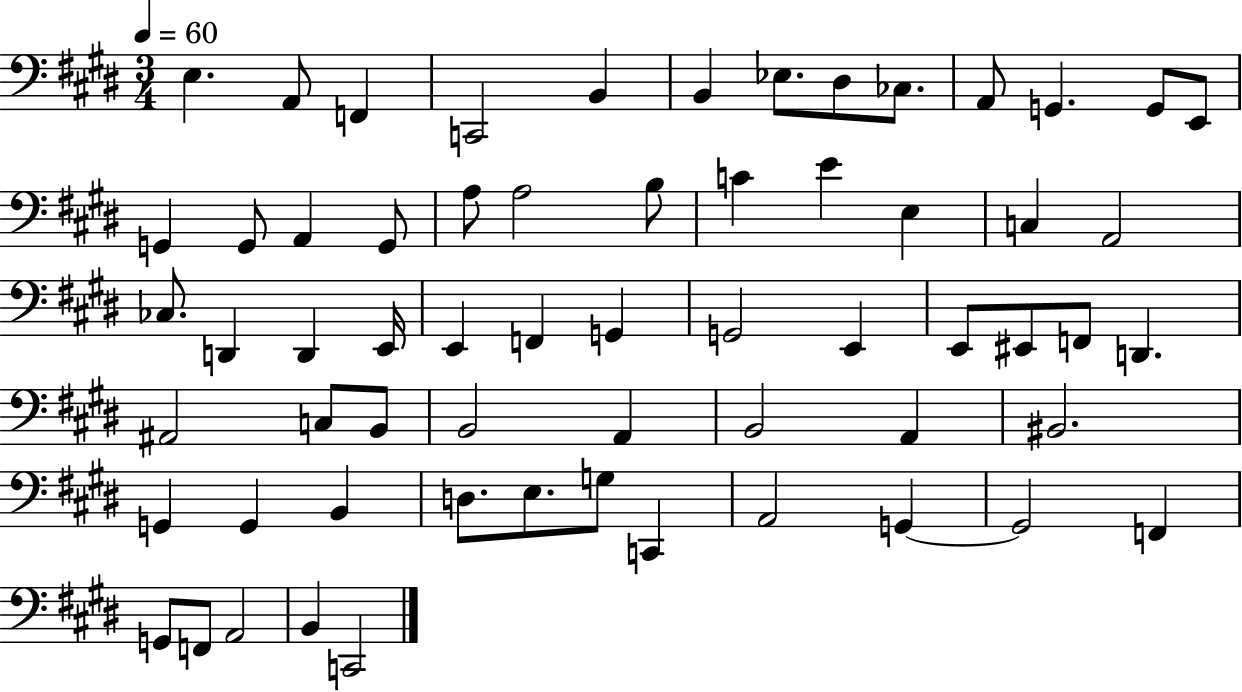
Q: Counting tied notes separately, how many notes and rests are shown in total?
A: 62